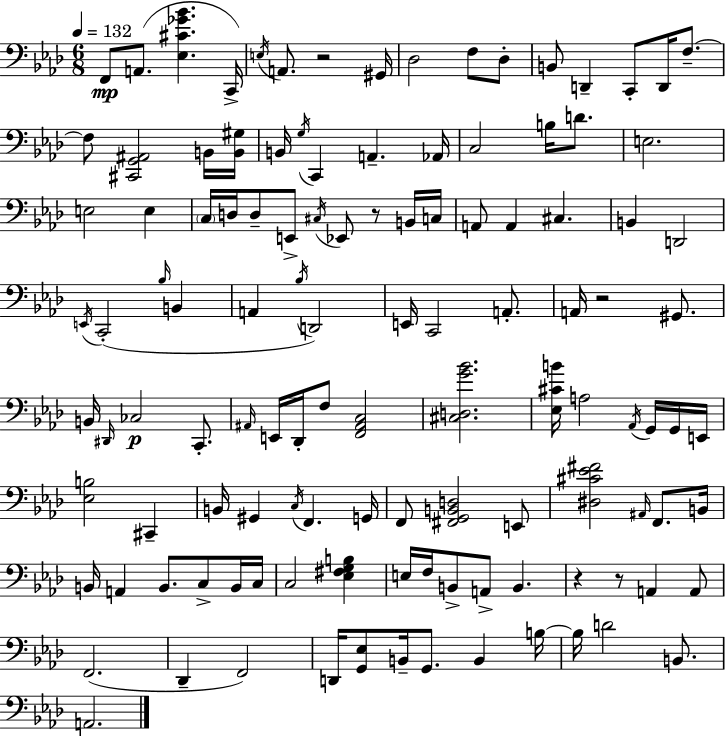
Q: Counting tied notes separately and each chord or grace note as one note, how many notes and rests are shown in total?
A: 118